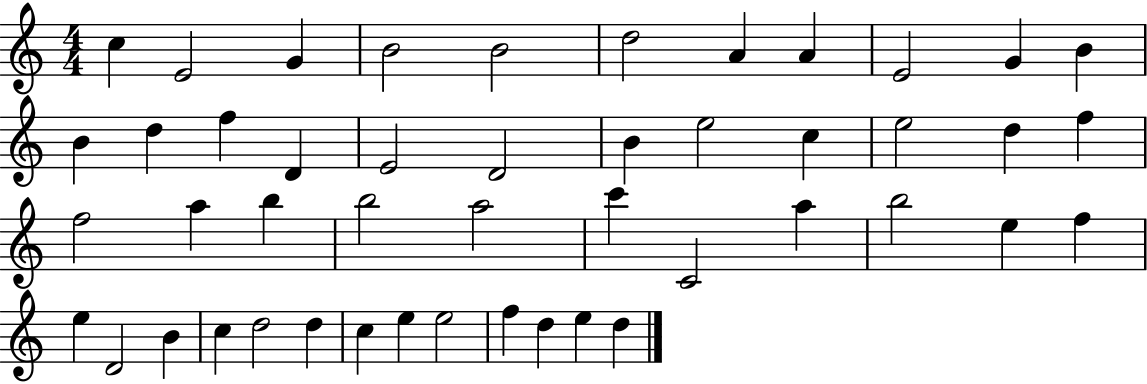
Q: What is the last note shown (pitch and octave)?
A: D5